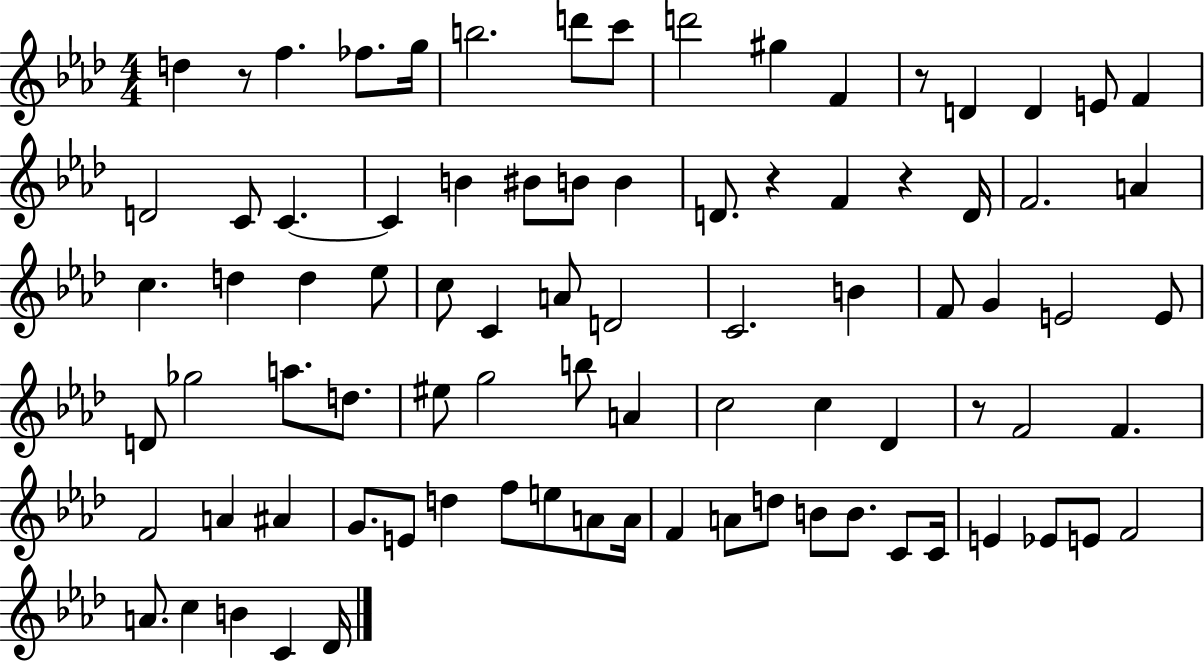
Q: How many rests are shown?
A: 5